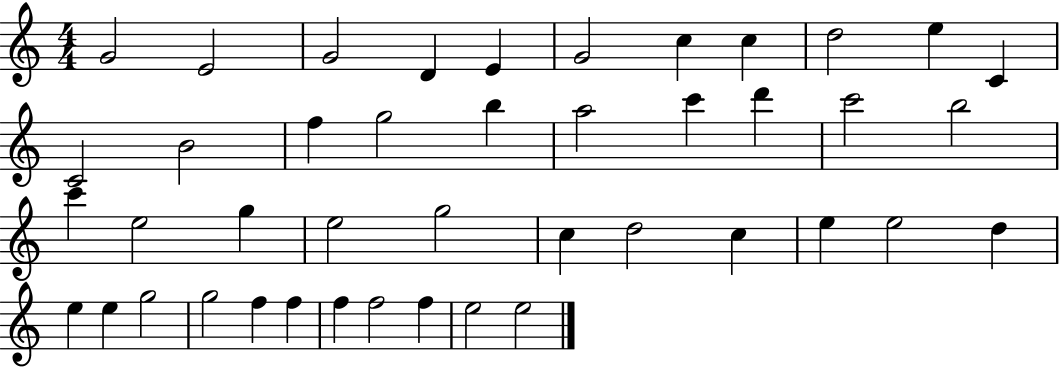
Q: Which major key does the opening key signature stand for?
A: C major